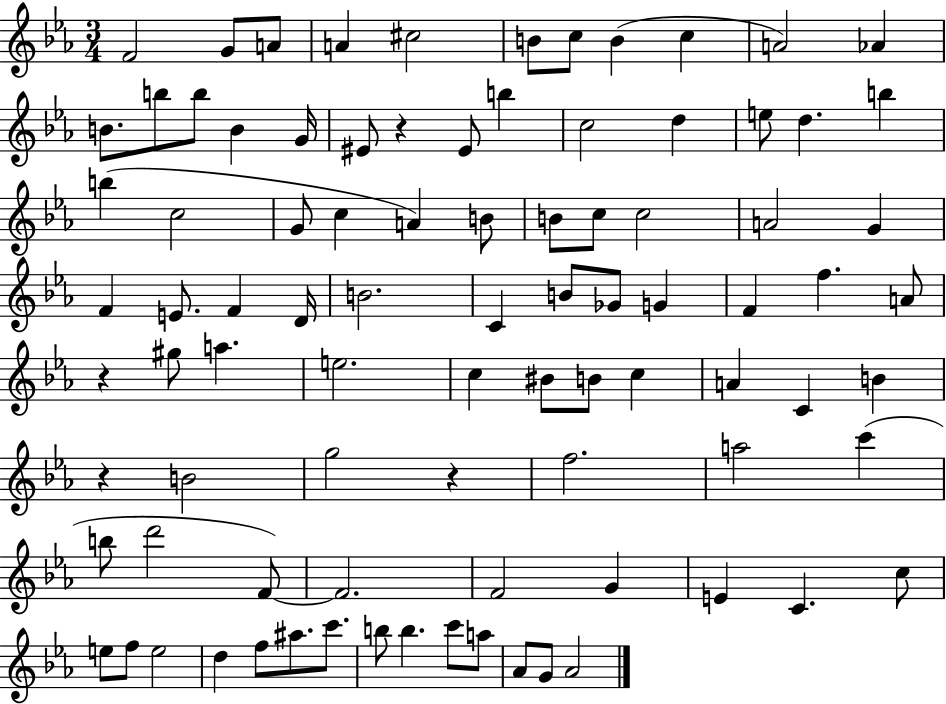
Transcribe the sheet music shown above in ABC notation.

X:1
T:
M:3/4
L:1/8
K:Eb
F4 G =A | =A2 ^c4 | =B c (=B2 c2 | =A4) _A2 |
=B3/2 =b =b =B2 G/2 | ^E z2 ^E =b2 | c4 d2 | =e d3 =b2 |
(=b2 c4 | G c2 =A2) =B | =B c c4 | =A4 G2 |
F2 =E3/2 F2 D/2 | =B6 | C2 =B _G =G2 | F2 f3 =A |
z2 ^g =a3 | =e6 | c2 ^B =B c2 | =A2 C2 =B2 |
z2 =B4 | g4 z2 | f6 | =a4 (c'2 |
=b d'4 F-) | F6 | F4 G2 | =E2 C3 c |
=e f =e4 | d2 f ^a3/2 c'3/2 | =b =b3 c' =a | A G A4 |]